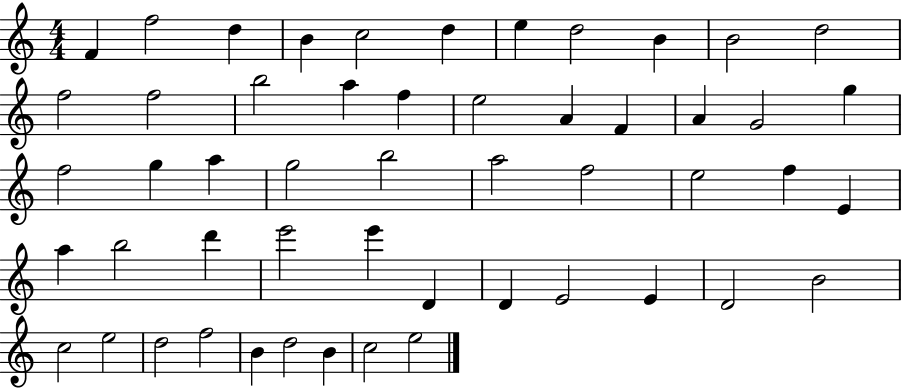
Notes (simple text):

F4/q F5/h D5/q B4/q C5/h D5/q E5/q D5/h B4/q B4/h D5/h F5/h F5/h B5/h A5/q F5/q E5/h A4/q F4/q A4/q G4/h G5/q F5/h G5/q A5/q G5/h B5/h A5/h F5/h E5/h F5/q E4/q A5/q B5/h D6/q E6/h E6/q D4/q D4/q E4/h E4/q D4/h B4/h C5/h E5/h D5/h F5/h B4/q D5/h B4/q C5/h E5/h